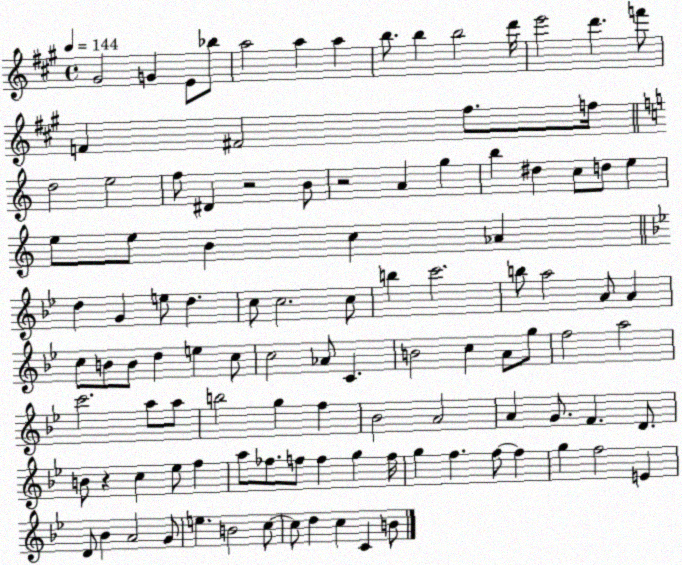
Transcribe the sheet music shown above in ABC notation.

X:1
T:
M:C
L:1/8
Q:1/4=144
K:A
G4 =G2 E _b | a4 a2 a2 | b3/2 b2 b4 d'/2 | e'4 d'3 =f' |
=F2 ^F4 ^f3/2 =f/2 ||
K:C
d4 e4 | f ^D2 z4 B | z4 A2 g2 | b2 ^d2 c =d e2 |
e e B2 c2 _A2 ||
K:Bb
d2 G2 =e d3 | c c6 c | =b2 c'6 | =b a4 A A2 |
c =B =B d2 =e2 c | c4 _A C3 | =B4 c2 A g | f4 a4 |
c'6 a a | =b4 g2 f2 | B4 A4 | A2 G3/2 F3 D3/2 |
=B z2 c2 e f2 | a _f3/2 =f =f2 g2 =f/2 | g2 f3 f- f2 | g2 f4 =E2 |
D B2 A4 G | =e3 =B4 c- | c d2 c2 C2 =B |]